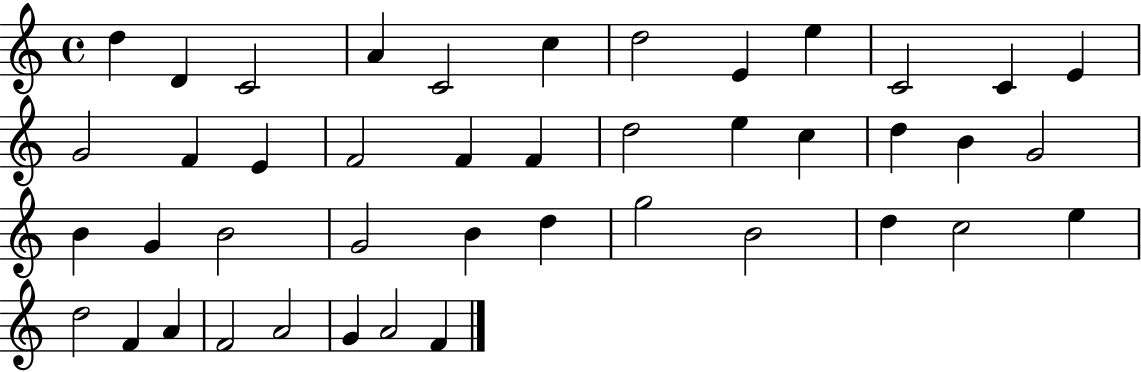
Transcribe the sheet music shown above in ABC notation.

X:1
T:
M:C
L:1/8
K:C
d2 D2 C4 | A2 C4 c2 | d4 E2 e2 | C4 C2 E2 |
G4 F2 E2 | F4 F2 F2 | d4 e2 c2 | d2 B2 G4 |
B2 G2 B4 | G4 B2 d2 | g4 B4 | d2 c4 e2 |
d4 F2 A2 | F4 A4 | G2 A4 F2 |]